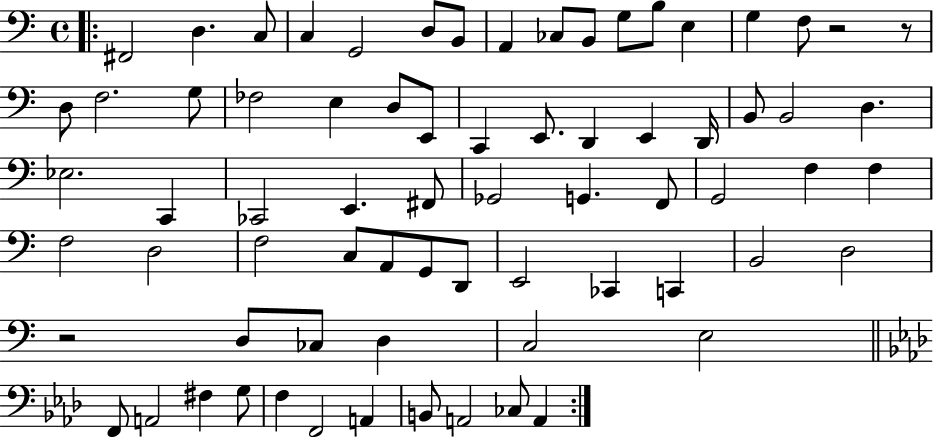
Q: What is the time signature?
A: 4/4